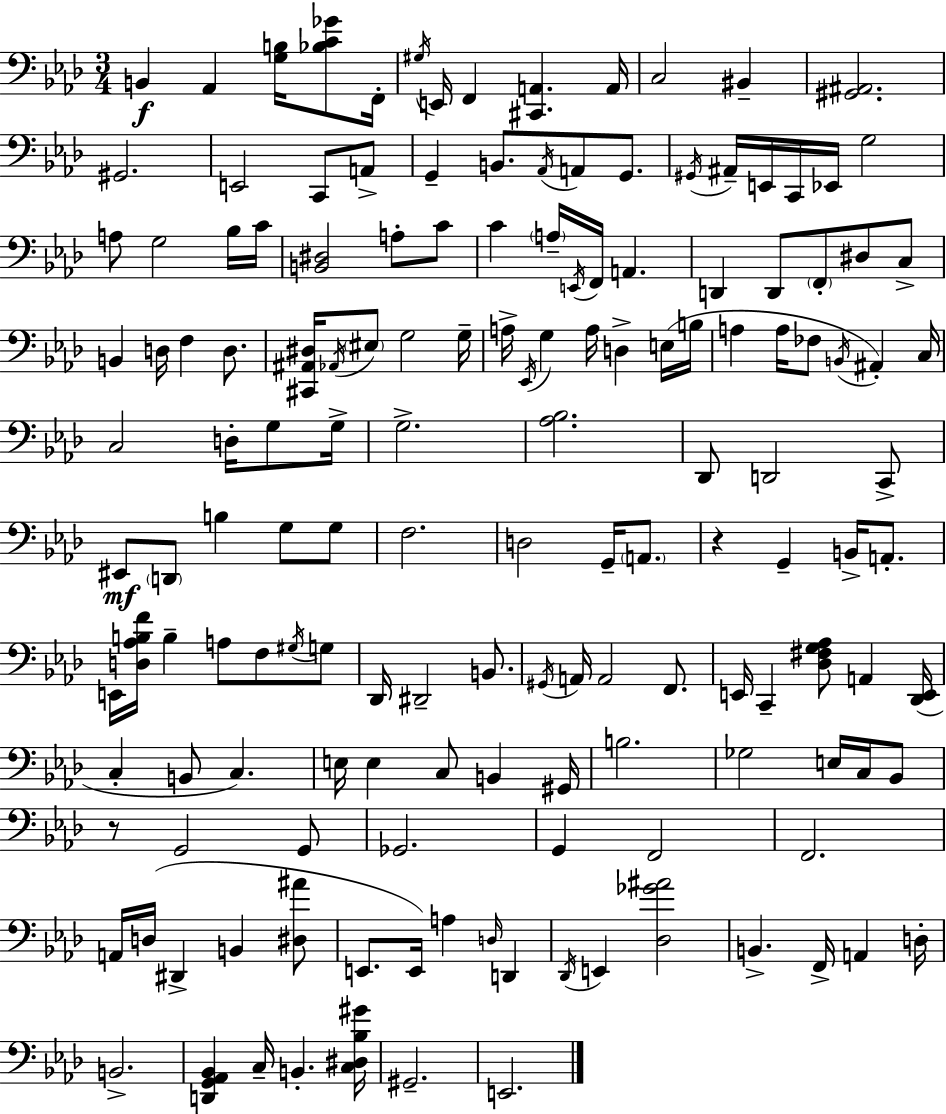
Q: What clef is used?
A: bass